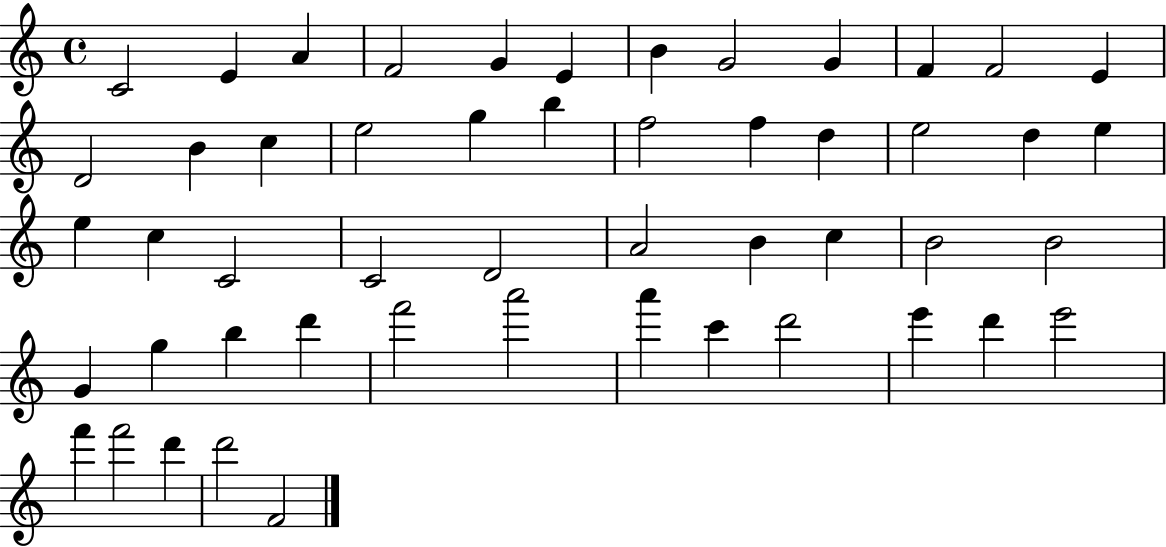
{
  \clef treble
  \time 4/4
  \defaultTimeSignature
  \key c \major
  c'2 e'4 a'4 | f'2 g'4 e'4 | b'4 g'2 g'4 | f'4 f'2 e'4 | \break d'2 b'4 c''4 | e''2 g''4 b''4 | f''2 f''4 d''4 | e''2 d''4 e''4 | \break e''4 c''4 c'2 | c'2 d'2 | a'2 b'4 c''4 | b'2 b'2 | \break g'4 g''4 b''4 d'''4 | f'''2 a'''2 | a'''4 c'''4 d'''2 | e'''4 d'''4 e'''2 | \break f'''4 f'''2 d'''4 | d'''2 f'2 | \bar "|."
}